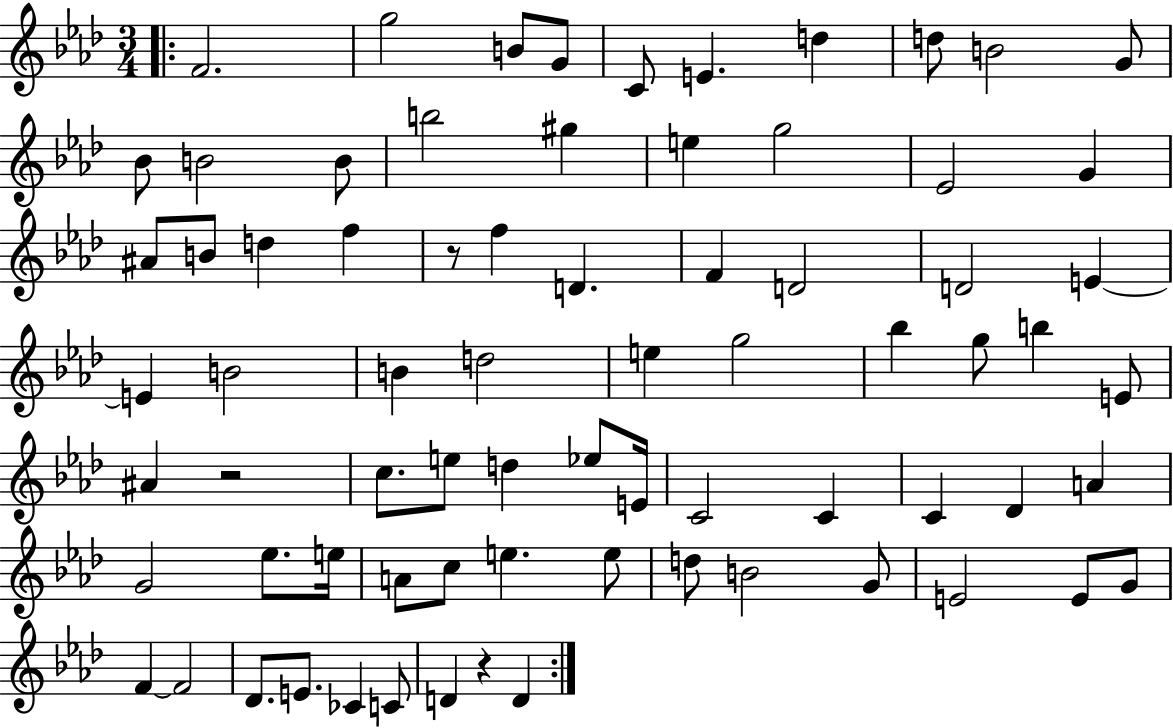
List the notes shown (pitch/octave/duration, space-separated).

F4/h. G5/h B4/e G4/e C4/e E4/q. D5/q D5/e B4/h G4/e Bb4/e B4/h B4/e B5/h G#5/q E5/q G5/h Eb4/h G4/q A#4/e B4/e D5/q F5/q R/e F5/q D4/q. F4/q D4/h D4/h E4/q E4/q B4/h B4/q D5/h E5/q G5/h Bb5/q G5/e B5/q E4/e A#4/q R/h C5/e. E5/e D5/q Eb5/e E4/s C4/h C4/q C4/q Db4/q A4/q G4/h Eb5/e. E5/s A4/e C5/e E5/q. E5/e D5/e B4/h G4/e E4/h E4/e G4/e F4/q F4/h Db4/e. E4/e. Cb4/q C4/e D4/q R/q D4/q